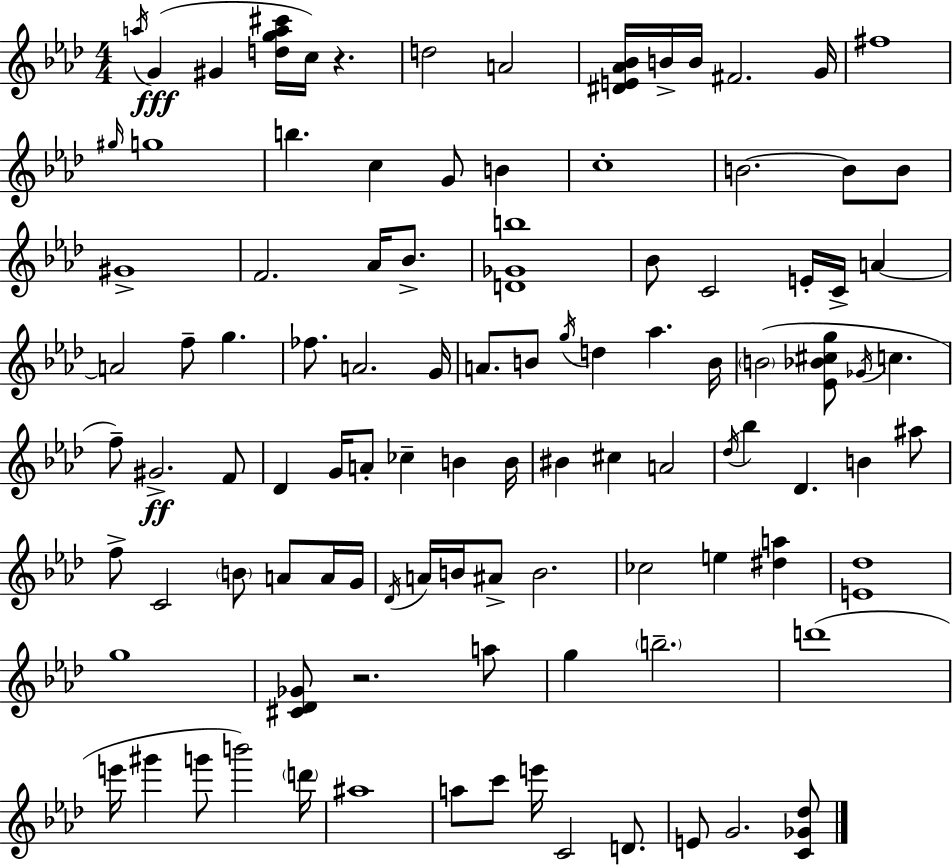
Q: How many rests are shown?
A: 2